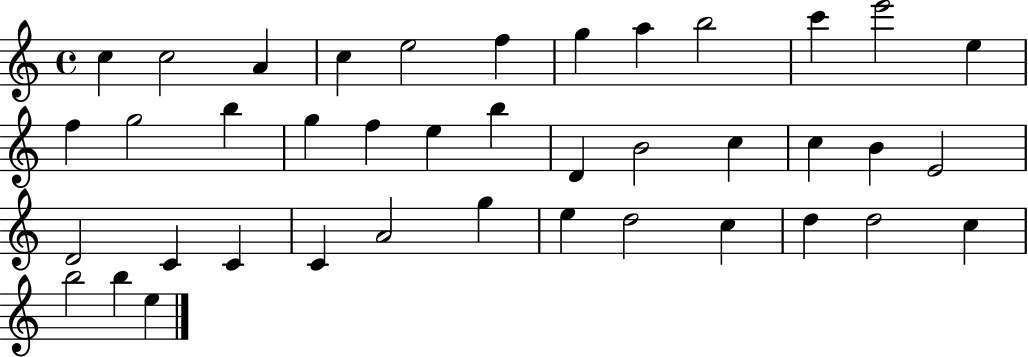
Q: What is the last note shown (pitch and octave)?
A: E5